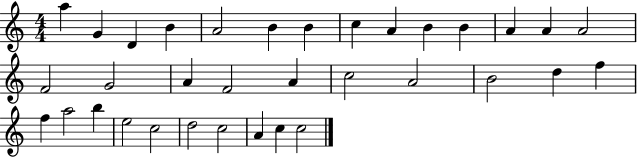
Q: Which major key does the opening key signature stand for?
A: C major